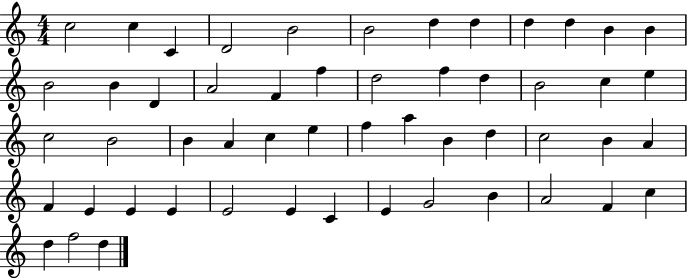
{
  \clef treble
  \numericTimeSignature
  \time 4/4
  \key c \major
  c''2 c''4 c'4 | d'2 b'2 | b'2 d''4 d''4 | d''4 d''4 b'4 b'4 | \break b'2 b'4 d'4 | a'2 f'4 f''4 | d''2 f''4 d''4 | b'2 c''4 e''4 | \break c''2 b'2 | b'4 a'4 c''4 e''4 | f''4 a''4 b'4 d''4 | c''2 b'4 a'4 | \break f'4 e'4 e'4 e'4 | e'2 e'4 c'4 | e'4 g'2 b'4 | a'2 f'4 c''4 | \break d''4 f''2 d''4 | \bar "|."
}